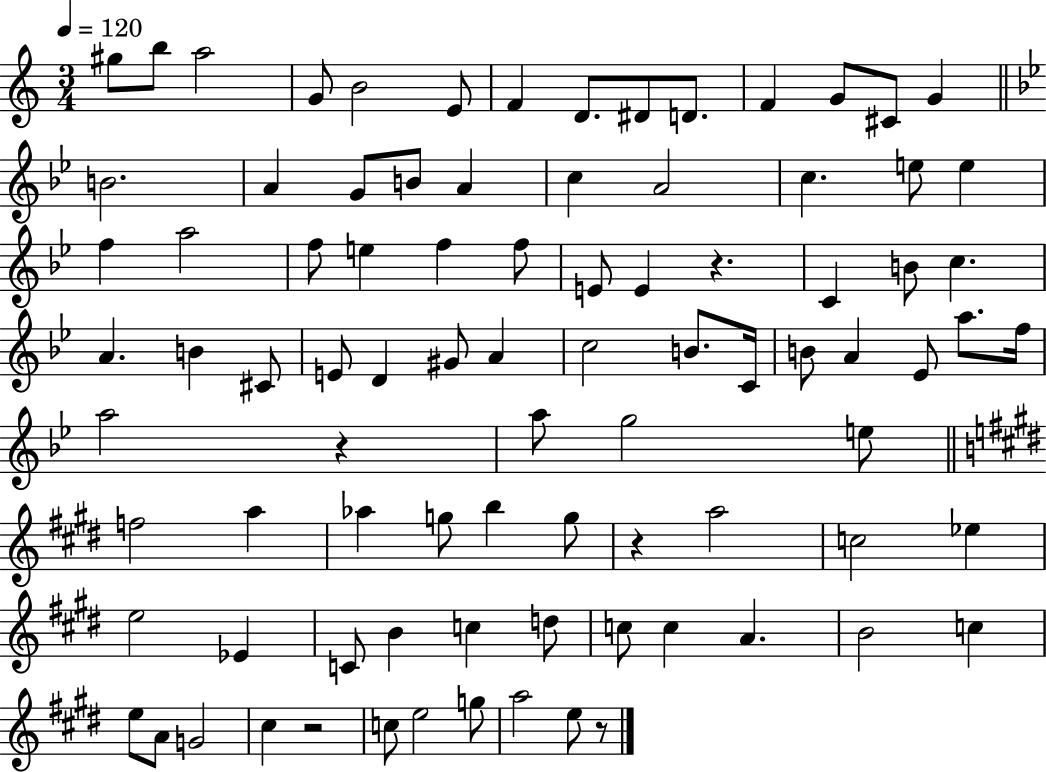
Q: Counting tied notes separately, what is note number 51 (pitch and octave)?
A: A5